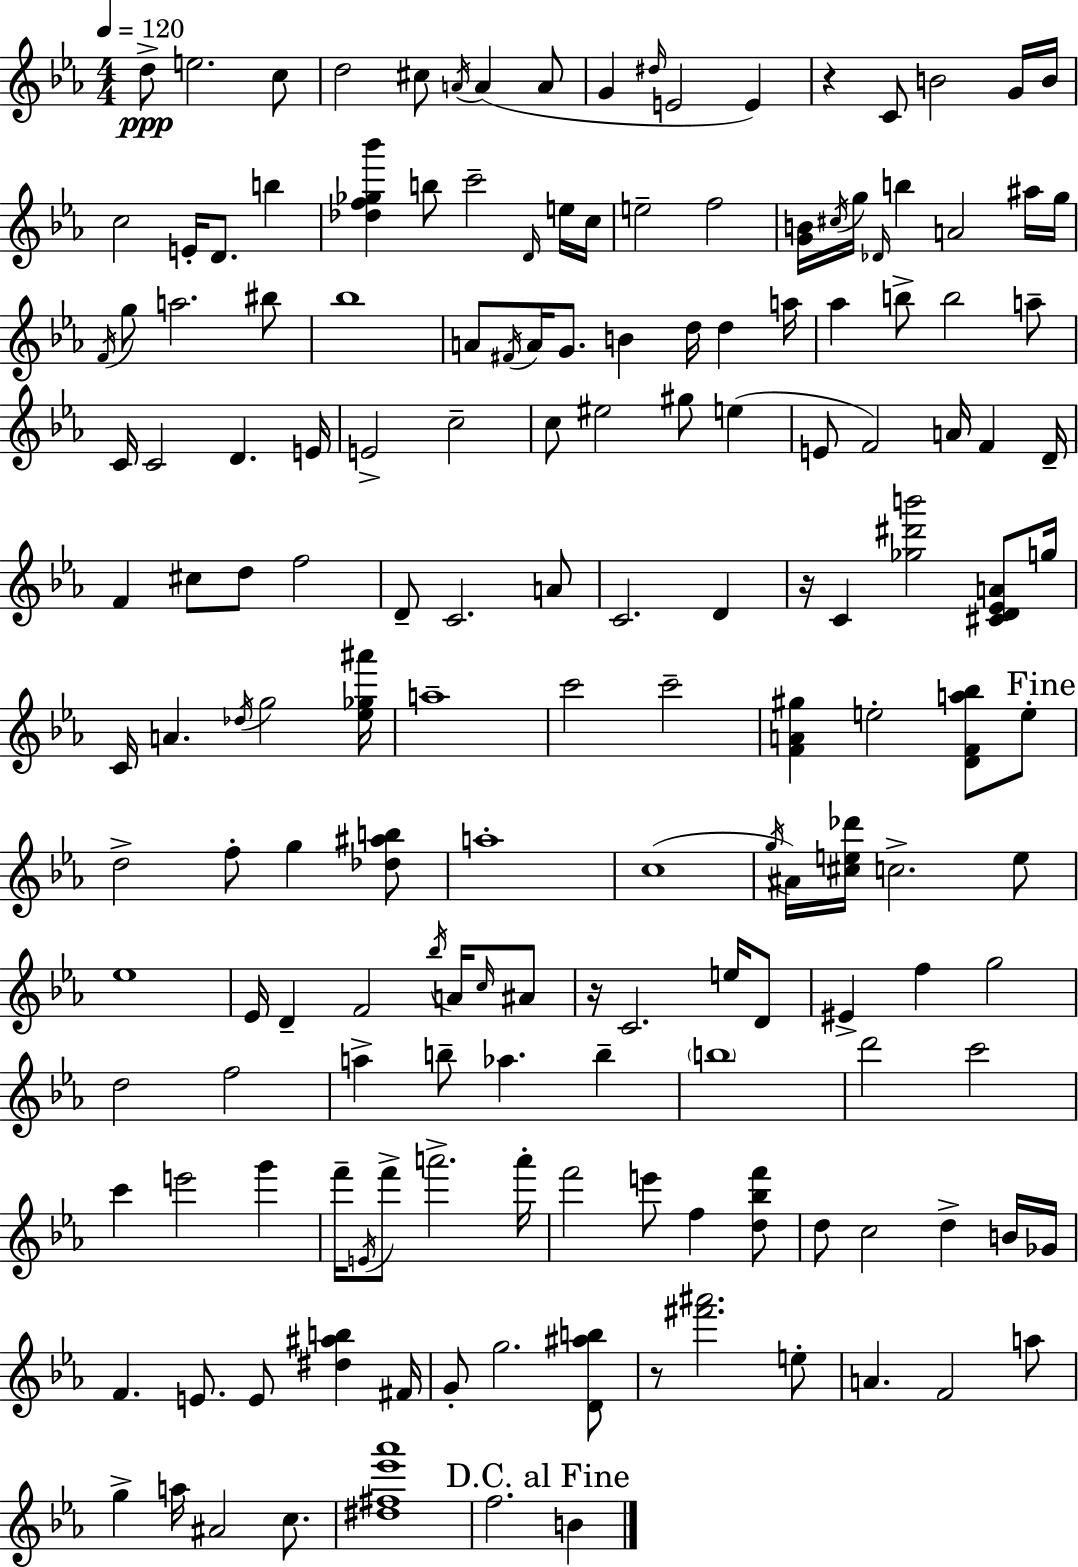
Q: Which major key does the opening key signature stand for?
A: Eb major